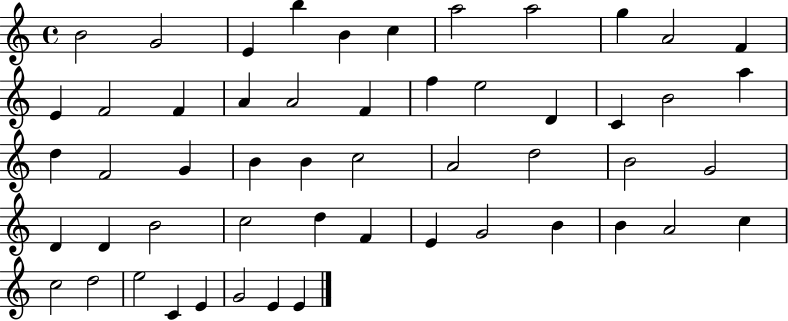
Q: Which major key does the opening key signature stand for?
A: C major